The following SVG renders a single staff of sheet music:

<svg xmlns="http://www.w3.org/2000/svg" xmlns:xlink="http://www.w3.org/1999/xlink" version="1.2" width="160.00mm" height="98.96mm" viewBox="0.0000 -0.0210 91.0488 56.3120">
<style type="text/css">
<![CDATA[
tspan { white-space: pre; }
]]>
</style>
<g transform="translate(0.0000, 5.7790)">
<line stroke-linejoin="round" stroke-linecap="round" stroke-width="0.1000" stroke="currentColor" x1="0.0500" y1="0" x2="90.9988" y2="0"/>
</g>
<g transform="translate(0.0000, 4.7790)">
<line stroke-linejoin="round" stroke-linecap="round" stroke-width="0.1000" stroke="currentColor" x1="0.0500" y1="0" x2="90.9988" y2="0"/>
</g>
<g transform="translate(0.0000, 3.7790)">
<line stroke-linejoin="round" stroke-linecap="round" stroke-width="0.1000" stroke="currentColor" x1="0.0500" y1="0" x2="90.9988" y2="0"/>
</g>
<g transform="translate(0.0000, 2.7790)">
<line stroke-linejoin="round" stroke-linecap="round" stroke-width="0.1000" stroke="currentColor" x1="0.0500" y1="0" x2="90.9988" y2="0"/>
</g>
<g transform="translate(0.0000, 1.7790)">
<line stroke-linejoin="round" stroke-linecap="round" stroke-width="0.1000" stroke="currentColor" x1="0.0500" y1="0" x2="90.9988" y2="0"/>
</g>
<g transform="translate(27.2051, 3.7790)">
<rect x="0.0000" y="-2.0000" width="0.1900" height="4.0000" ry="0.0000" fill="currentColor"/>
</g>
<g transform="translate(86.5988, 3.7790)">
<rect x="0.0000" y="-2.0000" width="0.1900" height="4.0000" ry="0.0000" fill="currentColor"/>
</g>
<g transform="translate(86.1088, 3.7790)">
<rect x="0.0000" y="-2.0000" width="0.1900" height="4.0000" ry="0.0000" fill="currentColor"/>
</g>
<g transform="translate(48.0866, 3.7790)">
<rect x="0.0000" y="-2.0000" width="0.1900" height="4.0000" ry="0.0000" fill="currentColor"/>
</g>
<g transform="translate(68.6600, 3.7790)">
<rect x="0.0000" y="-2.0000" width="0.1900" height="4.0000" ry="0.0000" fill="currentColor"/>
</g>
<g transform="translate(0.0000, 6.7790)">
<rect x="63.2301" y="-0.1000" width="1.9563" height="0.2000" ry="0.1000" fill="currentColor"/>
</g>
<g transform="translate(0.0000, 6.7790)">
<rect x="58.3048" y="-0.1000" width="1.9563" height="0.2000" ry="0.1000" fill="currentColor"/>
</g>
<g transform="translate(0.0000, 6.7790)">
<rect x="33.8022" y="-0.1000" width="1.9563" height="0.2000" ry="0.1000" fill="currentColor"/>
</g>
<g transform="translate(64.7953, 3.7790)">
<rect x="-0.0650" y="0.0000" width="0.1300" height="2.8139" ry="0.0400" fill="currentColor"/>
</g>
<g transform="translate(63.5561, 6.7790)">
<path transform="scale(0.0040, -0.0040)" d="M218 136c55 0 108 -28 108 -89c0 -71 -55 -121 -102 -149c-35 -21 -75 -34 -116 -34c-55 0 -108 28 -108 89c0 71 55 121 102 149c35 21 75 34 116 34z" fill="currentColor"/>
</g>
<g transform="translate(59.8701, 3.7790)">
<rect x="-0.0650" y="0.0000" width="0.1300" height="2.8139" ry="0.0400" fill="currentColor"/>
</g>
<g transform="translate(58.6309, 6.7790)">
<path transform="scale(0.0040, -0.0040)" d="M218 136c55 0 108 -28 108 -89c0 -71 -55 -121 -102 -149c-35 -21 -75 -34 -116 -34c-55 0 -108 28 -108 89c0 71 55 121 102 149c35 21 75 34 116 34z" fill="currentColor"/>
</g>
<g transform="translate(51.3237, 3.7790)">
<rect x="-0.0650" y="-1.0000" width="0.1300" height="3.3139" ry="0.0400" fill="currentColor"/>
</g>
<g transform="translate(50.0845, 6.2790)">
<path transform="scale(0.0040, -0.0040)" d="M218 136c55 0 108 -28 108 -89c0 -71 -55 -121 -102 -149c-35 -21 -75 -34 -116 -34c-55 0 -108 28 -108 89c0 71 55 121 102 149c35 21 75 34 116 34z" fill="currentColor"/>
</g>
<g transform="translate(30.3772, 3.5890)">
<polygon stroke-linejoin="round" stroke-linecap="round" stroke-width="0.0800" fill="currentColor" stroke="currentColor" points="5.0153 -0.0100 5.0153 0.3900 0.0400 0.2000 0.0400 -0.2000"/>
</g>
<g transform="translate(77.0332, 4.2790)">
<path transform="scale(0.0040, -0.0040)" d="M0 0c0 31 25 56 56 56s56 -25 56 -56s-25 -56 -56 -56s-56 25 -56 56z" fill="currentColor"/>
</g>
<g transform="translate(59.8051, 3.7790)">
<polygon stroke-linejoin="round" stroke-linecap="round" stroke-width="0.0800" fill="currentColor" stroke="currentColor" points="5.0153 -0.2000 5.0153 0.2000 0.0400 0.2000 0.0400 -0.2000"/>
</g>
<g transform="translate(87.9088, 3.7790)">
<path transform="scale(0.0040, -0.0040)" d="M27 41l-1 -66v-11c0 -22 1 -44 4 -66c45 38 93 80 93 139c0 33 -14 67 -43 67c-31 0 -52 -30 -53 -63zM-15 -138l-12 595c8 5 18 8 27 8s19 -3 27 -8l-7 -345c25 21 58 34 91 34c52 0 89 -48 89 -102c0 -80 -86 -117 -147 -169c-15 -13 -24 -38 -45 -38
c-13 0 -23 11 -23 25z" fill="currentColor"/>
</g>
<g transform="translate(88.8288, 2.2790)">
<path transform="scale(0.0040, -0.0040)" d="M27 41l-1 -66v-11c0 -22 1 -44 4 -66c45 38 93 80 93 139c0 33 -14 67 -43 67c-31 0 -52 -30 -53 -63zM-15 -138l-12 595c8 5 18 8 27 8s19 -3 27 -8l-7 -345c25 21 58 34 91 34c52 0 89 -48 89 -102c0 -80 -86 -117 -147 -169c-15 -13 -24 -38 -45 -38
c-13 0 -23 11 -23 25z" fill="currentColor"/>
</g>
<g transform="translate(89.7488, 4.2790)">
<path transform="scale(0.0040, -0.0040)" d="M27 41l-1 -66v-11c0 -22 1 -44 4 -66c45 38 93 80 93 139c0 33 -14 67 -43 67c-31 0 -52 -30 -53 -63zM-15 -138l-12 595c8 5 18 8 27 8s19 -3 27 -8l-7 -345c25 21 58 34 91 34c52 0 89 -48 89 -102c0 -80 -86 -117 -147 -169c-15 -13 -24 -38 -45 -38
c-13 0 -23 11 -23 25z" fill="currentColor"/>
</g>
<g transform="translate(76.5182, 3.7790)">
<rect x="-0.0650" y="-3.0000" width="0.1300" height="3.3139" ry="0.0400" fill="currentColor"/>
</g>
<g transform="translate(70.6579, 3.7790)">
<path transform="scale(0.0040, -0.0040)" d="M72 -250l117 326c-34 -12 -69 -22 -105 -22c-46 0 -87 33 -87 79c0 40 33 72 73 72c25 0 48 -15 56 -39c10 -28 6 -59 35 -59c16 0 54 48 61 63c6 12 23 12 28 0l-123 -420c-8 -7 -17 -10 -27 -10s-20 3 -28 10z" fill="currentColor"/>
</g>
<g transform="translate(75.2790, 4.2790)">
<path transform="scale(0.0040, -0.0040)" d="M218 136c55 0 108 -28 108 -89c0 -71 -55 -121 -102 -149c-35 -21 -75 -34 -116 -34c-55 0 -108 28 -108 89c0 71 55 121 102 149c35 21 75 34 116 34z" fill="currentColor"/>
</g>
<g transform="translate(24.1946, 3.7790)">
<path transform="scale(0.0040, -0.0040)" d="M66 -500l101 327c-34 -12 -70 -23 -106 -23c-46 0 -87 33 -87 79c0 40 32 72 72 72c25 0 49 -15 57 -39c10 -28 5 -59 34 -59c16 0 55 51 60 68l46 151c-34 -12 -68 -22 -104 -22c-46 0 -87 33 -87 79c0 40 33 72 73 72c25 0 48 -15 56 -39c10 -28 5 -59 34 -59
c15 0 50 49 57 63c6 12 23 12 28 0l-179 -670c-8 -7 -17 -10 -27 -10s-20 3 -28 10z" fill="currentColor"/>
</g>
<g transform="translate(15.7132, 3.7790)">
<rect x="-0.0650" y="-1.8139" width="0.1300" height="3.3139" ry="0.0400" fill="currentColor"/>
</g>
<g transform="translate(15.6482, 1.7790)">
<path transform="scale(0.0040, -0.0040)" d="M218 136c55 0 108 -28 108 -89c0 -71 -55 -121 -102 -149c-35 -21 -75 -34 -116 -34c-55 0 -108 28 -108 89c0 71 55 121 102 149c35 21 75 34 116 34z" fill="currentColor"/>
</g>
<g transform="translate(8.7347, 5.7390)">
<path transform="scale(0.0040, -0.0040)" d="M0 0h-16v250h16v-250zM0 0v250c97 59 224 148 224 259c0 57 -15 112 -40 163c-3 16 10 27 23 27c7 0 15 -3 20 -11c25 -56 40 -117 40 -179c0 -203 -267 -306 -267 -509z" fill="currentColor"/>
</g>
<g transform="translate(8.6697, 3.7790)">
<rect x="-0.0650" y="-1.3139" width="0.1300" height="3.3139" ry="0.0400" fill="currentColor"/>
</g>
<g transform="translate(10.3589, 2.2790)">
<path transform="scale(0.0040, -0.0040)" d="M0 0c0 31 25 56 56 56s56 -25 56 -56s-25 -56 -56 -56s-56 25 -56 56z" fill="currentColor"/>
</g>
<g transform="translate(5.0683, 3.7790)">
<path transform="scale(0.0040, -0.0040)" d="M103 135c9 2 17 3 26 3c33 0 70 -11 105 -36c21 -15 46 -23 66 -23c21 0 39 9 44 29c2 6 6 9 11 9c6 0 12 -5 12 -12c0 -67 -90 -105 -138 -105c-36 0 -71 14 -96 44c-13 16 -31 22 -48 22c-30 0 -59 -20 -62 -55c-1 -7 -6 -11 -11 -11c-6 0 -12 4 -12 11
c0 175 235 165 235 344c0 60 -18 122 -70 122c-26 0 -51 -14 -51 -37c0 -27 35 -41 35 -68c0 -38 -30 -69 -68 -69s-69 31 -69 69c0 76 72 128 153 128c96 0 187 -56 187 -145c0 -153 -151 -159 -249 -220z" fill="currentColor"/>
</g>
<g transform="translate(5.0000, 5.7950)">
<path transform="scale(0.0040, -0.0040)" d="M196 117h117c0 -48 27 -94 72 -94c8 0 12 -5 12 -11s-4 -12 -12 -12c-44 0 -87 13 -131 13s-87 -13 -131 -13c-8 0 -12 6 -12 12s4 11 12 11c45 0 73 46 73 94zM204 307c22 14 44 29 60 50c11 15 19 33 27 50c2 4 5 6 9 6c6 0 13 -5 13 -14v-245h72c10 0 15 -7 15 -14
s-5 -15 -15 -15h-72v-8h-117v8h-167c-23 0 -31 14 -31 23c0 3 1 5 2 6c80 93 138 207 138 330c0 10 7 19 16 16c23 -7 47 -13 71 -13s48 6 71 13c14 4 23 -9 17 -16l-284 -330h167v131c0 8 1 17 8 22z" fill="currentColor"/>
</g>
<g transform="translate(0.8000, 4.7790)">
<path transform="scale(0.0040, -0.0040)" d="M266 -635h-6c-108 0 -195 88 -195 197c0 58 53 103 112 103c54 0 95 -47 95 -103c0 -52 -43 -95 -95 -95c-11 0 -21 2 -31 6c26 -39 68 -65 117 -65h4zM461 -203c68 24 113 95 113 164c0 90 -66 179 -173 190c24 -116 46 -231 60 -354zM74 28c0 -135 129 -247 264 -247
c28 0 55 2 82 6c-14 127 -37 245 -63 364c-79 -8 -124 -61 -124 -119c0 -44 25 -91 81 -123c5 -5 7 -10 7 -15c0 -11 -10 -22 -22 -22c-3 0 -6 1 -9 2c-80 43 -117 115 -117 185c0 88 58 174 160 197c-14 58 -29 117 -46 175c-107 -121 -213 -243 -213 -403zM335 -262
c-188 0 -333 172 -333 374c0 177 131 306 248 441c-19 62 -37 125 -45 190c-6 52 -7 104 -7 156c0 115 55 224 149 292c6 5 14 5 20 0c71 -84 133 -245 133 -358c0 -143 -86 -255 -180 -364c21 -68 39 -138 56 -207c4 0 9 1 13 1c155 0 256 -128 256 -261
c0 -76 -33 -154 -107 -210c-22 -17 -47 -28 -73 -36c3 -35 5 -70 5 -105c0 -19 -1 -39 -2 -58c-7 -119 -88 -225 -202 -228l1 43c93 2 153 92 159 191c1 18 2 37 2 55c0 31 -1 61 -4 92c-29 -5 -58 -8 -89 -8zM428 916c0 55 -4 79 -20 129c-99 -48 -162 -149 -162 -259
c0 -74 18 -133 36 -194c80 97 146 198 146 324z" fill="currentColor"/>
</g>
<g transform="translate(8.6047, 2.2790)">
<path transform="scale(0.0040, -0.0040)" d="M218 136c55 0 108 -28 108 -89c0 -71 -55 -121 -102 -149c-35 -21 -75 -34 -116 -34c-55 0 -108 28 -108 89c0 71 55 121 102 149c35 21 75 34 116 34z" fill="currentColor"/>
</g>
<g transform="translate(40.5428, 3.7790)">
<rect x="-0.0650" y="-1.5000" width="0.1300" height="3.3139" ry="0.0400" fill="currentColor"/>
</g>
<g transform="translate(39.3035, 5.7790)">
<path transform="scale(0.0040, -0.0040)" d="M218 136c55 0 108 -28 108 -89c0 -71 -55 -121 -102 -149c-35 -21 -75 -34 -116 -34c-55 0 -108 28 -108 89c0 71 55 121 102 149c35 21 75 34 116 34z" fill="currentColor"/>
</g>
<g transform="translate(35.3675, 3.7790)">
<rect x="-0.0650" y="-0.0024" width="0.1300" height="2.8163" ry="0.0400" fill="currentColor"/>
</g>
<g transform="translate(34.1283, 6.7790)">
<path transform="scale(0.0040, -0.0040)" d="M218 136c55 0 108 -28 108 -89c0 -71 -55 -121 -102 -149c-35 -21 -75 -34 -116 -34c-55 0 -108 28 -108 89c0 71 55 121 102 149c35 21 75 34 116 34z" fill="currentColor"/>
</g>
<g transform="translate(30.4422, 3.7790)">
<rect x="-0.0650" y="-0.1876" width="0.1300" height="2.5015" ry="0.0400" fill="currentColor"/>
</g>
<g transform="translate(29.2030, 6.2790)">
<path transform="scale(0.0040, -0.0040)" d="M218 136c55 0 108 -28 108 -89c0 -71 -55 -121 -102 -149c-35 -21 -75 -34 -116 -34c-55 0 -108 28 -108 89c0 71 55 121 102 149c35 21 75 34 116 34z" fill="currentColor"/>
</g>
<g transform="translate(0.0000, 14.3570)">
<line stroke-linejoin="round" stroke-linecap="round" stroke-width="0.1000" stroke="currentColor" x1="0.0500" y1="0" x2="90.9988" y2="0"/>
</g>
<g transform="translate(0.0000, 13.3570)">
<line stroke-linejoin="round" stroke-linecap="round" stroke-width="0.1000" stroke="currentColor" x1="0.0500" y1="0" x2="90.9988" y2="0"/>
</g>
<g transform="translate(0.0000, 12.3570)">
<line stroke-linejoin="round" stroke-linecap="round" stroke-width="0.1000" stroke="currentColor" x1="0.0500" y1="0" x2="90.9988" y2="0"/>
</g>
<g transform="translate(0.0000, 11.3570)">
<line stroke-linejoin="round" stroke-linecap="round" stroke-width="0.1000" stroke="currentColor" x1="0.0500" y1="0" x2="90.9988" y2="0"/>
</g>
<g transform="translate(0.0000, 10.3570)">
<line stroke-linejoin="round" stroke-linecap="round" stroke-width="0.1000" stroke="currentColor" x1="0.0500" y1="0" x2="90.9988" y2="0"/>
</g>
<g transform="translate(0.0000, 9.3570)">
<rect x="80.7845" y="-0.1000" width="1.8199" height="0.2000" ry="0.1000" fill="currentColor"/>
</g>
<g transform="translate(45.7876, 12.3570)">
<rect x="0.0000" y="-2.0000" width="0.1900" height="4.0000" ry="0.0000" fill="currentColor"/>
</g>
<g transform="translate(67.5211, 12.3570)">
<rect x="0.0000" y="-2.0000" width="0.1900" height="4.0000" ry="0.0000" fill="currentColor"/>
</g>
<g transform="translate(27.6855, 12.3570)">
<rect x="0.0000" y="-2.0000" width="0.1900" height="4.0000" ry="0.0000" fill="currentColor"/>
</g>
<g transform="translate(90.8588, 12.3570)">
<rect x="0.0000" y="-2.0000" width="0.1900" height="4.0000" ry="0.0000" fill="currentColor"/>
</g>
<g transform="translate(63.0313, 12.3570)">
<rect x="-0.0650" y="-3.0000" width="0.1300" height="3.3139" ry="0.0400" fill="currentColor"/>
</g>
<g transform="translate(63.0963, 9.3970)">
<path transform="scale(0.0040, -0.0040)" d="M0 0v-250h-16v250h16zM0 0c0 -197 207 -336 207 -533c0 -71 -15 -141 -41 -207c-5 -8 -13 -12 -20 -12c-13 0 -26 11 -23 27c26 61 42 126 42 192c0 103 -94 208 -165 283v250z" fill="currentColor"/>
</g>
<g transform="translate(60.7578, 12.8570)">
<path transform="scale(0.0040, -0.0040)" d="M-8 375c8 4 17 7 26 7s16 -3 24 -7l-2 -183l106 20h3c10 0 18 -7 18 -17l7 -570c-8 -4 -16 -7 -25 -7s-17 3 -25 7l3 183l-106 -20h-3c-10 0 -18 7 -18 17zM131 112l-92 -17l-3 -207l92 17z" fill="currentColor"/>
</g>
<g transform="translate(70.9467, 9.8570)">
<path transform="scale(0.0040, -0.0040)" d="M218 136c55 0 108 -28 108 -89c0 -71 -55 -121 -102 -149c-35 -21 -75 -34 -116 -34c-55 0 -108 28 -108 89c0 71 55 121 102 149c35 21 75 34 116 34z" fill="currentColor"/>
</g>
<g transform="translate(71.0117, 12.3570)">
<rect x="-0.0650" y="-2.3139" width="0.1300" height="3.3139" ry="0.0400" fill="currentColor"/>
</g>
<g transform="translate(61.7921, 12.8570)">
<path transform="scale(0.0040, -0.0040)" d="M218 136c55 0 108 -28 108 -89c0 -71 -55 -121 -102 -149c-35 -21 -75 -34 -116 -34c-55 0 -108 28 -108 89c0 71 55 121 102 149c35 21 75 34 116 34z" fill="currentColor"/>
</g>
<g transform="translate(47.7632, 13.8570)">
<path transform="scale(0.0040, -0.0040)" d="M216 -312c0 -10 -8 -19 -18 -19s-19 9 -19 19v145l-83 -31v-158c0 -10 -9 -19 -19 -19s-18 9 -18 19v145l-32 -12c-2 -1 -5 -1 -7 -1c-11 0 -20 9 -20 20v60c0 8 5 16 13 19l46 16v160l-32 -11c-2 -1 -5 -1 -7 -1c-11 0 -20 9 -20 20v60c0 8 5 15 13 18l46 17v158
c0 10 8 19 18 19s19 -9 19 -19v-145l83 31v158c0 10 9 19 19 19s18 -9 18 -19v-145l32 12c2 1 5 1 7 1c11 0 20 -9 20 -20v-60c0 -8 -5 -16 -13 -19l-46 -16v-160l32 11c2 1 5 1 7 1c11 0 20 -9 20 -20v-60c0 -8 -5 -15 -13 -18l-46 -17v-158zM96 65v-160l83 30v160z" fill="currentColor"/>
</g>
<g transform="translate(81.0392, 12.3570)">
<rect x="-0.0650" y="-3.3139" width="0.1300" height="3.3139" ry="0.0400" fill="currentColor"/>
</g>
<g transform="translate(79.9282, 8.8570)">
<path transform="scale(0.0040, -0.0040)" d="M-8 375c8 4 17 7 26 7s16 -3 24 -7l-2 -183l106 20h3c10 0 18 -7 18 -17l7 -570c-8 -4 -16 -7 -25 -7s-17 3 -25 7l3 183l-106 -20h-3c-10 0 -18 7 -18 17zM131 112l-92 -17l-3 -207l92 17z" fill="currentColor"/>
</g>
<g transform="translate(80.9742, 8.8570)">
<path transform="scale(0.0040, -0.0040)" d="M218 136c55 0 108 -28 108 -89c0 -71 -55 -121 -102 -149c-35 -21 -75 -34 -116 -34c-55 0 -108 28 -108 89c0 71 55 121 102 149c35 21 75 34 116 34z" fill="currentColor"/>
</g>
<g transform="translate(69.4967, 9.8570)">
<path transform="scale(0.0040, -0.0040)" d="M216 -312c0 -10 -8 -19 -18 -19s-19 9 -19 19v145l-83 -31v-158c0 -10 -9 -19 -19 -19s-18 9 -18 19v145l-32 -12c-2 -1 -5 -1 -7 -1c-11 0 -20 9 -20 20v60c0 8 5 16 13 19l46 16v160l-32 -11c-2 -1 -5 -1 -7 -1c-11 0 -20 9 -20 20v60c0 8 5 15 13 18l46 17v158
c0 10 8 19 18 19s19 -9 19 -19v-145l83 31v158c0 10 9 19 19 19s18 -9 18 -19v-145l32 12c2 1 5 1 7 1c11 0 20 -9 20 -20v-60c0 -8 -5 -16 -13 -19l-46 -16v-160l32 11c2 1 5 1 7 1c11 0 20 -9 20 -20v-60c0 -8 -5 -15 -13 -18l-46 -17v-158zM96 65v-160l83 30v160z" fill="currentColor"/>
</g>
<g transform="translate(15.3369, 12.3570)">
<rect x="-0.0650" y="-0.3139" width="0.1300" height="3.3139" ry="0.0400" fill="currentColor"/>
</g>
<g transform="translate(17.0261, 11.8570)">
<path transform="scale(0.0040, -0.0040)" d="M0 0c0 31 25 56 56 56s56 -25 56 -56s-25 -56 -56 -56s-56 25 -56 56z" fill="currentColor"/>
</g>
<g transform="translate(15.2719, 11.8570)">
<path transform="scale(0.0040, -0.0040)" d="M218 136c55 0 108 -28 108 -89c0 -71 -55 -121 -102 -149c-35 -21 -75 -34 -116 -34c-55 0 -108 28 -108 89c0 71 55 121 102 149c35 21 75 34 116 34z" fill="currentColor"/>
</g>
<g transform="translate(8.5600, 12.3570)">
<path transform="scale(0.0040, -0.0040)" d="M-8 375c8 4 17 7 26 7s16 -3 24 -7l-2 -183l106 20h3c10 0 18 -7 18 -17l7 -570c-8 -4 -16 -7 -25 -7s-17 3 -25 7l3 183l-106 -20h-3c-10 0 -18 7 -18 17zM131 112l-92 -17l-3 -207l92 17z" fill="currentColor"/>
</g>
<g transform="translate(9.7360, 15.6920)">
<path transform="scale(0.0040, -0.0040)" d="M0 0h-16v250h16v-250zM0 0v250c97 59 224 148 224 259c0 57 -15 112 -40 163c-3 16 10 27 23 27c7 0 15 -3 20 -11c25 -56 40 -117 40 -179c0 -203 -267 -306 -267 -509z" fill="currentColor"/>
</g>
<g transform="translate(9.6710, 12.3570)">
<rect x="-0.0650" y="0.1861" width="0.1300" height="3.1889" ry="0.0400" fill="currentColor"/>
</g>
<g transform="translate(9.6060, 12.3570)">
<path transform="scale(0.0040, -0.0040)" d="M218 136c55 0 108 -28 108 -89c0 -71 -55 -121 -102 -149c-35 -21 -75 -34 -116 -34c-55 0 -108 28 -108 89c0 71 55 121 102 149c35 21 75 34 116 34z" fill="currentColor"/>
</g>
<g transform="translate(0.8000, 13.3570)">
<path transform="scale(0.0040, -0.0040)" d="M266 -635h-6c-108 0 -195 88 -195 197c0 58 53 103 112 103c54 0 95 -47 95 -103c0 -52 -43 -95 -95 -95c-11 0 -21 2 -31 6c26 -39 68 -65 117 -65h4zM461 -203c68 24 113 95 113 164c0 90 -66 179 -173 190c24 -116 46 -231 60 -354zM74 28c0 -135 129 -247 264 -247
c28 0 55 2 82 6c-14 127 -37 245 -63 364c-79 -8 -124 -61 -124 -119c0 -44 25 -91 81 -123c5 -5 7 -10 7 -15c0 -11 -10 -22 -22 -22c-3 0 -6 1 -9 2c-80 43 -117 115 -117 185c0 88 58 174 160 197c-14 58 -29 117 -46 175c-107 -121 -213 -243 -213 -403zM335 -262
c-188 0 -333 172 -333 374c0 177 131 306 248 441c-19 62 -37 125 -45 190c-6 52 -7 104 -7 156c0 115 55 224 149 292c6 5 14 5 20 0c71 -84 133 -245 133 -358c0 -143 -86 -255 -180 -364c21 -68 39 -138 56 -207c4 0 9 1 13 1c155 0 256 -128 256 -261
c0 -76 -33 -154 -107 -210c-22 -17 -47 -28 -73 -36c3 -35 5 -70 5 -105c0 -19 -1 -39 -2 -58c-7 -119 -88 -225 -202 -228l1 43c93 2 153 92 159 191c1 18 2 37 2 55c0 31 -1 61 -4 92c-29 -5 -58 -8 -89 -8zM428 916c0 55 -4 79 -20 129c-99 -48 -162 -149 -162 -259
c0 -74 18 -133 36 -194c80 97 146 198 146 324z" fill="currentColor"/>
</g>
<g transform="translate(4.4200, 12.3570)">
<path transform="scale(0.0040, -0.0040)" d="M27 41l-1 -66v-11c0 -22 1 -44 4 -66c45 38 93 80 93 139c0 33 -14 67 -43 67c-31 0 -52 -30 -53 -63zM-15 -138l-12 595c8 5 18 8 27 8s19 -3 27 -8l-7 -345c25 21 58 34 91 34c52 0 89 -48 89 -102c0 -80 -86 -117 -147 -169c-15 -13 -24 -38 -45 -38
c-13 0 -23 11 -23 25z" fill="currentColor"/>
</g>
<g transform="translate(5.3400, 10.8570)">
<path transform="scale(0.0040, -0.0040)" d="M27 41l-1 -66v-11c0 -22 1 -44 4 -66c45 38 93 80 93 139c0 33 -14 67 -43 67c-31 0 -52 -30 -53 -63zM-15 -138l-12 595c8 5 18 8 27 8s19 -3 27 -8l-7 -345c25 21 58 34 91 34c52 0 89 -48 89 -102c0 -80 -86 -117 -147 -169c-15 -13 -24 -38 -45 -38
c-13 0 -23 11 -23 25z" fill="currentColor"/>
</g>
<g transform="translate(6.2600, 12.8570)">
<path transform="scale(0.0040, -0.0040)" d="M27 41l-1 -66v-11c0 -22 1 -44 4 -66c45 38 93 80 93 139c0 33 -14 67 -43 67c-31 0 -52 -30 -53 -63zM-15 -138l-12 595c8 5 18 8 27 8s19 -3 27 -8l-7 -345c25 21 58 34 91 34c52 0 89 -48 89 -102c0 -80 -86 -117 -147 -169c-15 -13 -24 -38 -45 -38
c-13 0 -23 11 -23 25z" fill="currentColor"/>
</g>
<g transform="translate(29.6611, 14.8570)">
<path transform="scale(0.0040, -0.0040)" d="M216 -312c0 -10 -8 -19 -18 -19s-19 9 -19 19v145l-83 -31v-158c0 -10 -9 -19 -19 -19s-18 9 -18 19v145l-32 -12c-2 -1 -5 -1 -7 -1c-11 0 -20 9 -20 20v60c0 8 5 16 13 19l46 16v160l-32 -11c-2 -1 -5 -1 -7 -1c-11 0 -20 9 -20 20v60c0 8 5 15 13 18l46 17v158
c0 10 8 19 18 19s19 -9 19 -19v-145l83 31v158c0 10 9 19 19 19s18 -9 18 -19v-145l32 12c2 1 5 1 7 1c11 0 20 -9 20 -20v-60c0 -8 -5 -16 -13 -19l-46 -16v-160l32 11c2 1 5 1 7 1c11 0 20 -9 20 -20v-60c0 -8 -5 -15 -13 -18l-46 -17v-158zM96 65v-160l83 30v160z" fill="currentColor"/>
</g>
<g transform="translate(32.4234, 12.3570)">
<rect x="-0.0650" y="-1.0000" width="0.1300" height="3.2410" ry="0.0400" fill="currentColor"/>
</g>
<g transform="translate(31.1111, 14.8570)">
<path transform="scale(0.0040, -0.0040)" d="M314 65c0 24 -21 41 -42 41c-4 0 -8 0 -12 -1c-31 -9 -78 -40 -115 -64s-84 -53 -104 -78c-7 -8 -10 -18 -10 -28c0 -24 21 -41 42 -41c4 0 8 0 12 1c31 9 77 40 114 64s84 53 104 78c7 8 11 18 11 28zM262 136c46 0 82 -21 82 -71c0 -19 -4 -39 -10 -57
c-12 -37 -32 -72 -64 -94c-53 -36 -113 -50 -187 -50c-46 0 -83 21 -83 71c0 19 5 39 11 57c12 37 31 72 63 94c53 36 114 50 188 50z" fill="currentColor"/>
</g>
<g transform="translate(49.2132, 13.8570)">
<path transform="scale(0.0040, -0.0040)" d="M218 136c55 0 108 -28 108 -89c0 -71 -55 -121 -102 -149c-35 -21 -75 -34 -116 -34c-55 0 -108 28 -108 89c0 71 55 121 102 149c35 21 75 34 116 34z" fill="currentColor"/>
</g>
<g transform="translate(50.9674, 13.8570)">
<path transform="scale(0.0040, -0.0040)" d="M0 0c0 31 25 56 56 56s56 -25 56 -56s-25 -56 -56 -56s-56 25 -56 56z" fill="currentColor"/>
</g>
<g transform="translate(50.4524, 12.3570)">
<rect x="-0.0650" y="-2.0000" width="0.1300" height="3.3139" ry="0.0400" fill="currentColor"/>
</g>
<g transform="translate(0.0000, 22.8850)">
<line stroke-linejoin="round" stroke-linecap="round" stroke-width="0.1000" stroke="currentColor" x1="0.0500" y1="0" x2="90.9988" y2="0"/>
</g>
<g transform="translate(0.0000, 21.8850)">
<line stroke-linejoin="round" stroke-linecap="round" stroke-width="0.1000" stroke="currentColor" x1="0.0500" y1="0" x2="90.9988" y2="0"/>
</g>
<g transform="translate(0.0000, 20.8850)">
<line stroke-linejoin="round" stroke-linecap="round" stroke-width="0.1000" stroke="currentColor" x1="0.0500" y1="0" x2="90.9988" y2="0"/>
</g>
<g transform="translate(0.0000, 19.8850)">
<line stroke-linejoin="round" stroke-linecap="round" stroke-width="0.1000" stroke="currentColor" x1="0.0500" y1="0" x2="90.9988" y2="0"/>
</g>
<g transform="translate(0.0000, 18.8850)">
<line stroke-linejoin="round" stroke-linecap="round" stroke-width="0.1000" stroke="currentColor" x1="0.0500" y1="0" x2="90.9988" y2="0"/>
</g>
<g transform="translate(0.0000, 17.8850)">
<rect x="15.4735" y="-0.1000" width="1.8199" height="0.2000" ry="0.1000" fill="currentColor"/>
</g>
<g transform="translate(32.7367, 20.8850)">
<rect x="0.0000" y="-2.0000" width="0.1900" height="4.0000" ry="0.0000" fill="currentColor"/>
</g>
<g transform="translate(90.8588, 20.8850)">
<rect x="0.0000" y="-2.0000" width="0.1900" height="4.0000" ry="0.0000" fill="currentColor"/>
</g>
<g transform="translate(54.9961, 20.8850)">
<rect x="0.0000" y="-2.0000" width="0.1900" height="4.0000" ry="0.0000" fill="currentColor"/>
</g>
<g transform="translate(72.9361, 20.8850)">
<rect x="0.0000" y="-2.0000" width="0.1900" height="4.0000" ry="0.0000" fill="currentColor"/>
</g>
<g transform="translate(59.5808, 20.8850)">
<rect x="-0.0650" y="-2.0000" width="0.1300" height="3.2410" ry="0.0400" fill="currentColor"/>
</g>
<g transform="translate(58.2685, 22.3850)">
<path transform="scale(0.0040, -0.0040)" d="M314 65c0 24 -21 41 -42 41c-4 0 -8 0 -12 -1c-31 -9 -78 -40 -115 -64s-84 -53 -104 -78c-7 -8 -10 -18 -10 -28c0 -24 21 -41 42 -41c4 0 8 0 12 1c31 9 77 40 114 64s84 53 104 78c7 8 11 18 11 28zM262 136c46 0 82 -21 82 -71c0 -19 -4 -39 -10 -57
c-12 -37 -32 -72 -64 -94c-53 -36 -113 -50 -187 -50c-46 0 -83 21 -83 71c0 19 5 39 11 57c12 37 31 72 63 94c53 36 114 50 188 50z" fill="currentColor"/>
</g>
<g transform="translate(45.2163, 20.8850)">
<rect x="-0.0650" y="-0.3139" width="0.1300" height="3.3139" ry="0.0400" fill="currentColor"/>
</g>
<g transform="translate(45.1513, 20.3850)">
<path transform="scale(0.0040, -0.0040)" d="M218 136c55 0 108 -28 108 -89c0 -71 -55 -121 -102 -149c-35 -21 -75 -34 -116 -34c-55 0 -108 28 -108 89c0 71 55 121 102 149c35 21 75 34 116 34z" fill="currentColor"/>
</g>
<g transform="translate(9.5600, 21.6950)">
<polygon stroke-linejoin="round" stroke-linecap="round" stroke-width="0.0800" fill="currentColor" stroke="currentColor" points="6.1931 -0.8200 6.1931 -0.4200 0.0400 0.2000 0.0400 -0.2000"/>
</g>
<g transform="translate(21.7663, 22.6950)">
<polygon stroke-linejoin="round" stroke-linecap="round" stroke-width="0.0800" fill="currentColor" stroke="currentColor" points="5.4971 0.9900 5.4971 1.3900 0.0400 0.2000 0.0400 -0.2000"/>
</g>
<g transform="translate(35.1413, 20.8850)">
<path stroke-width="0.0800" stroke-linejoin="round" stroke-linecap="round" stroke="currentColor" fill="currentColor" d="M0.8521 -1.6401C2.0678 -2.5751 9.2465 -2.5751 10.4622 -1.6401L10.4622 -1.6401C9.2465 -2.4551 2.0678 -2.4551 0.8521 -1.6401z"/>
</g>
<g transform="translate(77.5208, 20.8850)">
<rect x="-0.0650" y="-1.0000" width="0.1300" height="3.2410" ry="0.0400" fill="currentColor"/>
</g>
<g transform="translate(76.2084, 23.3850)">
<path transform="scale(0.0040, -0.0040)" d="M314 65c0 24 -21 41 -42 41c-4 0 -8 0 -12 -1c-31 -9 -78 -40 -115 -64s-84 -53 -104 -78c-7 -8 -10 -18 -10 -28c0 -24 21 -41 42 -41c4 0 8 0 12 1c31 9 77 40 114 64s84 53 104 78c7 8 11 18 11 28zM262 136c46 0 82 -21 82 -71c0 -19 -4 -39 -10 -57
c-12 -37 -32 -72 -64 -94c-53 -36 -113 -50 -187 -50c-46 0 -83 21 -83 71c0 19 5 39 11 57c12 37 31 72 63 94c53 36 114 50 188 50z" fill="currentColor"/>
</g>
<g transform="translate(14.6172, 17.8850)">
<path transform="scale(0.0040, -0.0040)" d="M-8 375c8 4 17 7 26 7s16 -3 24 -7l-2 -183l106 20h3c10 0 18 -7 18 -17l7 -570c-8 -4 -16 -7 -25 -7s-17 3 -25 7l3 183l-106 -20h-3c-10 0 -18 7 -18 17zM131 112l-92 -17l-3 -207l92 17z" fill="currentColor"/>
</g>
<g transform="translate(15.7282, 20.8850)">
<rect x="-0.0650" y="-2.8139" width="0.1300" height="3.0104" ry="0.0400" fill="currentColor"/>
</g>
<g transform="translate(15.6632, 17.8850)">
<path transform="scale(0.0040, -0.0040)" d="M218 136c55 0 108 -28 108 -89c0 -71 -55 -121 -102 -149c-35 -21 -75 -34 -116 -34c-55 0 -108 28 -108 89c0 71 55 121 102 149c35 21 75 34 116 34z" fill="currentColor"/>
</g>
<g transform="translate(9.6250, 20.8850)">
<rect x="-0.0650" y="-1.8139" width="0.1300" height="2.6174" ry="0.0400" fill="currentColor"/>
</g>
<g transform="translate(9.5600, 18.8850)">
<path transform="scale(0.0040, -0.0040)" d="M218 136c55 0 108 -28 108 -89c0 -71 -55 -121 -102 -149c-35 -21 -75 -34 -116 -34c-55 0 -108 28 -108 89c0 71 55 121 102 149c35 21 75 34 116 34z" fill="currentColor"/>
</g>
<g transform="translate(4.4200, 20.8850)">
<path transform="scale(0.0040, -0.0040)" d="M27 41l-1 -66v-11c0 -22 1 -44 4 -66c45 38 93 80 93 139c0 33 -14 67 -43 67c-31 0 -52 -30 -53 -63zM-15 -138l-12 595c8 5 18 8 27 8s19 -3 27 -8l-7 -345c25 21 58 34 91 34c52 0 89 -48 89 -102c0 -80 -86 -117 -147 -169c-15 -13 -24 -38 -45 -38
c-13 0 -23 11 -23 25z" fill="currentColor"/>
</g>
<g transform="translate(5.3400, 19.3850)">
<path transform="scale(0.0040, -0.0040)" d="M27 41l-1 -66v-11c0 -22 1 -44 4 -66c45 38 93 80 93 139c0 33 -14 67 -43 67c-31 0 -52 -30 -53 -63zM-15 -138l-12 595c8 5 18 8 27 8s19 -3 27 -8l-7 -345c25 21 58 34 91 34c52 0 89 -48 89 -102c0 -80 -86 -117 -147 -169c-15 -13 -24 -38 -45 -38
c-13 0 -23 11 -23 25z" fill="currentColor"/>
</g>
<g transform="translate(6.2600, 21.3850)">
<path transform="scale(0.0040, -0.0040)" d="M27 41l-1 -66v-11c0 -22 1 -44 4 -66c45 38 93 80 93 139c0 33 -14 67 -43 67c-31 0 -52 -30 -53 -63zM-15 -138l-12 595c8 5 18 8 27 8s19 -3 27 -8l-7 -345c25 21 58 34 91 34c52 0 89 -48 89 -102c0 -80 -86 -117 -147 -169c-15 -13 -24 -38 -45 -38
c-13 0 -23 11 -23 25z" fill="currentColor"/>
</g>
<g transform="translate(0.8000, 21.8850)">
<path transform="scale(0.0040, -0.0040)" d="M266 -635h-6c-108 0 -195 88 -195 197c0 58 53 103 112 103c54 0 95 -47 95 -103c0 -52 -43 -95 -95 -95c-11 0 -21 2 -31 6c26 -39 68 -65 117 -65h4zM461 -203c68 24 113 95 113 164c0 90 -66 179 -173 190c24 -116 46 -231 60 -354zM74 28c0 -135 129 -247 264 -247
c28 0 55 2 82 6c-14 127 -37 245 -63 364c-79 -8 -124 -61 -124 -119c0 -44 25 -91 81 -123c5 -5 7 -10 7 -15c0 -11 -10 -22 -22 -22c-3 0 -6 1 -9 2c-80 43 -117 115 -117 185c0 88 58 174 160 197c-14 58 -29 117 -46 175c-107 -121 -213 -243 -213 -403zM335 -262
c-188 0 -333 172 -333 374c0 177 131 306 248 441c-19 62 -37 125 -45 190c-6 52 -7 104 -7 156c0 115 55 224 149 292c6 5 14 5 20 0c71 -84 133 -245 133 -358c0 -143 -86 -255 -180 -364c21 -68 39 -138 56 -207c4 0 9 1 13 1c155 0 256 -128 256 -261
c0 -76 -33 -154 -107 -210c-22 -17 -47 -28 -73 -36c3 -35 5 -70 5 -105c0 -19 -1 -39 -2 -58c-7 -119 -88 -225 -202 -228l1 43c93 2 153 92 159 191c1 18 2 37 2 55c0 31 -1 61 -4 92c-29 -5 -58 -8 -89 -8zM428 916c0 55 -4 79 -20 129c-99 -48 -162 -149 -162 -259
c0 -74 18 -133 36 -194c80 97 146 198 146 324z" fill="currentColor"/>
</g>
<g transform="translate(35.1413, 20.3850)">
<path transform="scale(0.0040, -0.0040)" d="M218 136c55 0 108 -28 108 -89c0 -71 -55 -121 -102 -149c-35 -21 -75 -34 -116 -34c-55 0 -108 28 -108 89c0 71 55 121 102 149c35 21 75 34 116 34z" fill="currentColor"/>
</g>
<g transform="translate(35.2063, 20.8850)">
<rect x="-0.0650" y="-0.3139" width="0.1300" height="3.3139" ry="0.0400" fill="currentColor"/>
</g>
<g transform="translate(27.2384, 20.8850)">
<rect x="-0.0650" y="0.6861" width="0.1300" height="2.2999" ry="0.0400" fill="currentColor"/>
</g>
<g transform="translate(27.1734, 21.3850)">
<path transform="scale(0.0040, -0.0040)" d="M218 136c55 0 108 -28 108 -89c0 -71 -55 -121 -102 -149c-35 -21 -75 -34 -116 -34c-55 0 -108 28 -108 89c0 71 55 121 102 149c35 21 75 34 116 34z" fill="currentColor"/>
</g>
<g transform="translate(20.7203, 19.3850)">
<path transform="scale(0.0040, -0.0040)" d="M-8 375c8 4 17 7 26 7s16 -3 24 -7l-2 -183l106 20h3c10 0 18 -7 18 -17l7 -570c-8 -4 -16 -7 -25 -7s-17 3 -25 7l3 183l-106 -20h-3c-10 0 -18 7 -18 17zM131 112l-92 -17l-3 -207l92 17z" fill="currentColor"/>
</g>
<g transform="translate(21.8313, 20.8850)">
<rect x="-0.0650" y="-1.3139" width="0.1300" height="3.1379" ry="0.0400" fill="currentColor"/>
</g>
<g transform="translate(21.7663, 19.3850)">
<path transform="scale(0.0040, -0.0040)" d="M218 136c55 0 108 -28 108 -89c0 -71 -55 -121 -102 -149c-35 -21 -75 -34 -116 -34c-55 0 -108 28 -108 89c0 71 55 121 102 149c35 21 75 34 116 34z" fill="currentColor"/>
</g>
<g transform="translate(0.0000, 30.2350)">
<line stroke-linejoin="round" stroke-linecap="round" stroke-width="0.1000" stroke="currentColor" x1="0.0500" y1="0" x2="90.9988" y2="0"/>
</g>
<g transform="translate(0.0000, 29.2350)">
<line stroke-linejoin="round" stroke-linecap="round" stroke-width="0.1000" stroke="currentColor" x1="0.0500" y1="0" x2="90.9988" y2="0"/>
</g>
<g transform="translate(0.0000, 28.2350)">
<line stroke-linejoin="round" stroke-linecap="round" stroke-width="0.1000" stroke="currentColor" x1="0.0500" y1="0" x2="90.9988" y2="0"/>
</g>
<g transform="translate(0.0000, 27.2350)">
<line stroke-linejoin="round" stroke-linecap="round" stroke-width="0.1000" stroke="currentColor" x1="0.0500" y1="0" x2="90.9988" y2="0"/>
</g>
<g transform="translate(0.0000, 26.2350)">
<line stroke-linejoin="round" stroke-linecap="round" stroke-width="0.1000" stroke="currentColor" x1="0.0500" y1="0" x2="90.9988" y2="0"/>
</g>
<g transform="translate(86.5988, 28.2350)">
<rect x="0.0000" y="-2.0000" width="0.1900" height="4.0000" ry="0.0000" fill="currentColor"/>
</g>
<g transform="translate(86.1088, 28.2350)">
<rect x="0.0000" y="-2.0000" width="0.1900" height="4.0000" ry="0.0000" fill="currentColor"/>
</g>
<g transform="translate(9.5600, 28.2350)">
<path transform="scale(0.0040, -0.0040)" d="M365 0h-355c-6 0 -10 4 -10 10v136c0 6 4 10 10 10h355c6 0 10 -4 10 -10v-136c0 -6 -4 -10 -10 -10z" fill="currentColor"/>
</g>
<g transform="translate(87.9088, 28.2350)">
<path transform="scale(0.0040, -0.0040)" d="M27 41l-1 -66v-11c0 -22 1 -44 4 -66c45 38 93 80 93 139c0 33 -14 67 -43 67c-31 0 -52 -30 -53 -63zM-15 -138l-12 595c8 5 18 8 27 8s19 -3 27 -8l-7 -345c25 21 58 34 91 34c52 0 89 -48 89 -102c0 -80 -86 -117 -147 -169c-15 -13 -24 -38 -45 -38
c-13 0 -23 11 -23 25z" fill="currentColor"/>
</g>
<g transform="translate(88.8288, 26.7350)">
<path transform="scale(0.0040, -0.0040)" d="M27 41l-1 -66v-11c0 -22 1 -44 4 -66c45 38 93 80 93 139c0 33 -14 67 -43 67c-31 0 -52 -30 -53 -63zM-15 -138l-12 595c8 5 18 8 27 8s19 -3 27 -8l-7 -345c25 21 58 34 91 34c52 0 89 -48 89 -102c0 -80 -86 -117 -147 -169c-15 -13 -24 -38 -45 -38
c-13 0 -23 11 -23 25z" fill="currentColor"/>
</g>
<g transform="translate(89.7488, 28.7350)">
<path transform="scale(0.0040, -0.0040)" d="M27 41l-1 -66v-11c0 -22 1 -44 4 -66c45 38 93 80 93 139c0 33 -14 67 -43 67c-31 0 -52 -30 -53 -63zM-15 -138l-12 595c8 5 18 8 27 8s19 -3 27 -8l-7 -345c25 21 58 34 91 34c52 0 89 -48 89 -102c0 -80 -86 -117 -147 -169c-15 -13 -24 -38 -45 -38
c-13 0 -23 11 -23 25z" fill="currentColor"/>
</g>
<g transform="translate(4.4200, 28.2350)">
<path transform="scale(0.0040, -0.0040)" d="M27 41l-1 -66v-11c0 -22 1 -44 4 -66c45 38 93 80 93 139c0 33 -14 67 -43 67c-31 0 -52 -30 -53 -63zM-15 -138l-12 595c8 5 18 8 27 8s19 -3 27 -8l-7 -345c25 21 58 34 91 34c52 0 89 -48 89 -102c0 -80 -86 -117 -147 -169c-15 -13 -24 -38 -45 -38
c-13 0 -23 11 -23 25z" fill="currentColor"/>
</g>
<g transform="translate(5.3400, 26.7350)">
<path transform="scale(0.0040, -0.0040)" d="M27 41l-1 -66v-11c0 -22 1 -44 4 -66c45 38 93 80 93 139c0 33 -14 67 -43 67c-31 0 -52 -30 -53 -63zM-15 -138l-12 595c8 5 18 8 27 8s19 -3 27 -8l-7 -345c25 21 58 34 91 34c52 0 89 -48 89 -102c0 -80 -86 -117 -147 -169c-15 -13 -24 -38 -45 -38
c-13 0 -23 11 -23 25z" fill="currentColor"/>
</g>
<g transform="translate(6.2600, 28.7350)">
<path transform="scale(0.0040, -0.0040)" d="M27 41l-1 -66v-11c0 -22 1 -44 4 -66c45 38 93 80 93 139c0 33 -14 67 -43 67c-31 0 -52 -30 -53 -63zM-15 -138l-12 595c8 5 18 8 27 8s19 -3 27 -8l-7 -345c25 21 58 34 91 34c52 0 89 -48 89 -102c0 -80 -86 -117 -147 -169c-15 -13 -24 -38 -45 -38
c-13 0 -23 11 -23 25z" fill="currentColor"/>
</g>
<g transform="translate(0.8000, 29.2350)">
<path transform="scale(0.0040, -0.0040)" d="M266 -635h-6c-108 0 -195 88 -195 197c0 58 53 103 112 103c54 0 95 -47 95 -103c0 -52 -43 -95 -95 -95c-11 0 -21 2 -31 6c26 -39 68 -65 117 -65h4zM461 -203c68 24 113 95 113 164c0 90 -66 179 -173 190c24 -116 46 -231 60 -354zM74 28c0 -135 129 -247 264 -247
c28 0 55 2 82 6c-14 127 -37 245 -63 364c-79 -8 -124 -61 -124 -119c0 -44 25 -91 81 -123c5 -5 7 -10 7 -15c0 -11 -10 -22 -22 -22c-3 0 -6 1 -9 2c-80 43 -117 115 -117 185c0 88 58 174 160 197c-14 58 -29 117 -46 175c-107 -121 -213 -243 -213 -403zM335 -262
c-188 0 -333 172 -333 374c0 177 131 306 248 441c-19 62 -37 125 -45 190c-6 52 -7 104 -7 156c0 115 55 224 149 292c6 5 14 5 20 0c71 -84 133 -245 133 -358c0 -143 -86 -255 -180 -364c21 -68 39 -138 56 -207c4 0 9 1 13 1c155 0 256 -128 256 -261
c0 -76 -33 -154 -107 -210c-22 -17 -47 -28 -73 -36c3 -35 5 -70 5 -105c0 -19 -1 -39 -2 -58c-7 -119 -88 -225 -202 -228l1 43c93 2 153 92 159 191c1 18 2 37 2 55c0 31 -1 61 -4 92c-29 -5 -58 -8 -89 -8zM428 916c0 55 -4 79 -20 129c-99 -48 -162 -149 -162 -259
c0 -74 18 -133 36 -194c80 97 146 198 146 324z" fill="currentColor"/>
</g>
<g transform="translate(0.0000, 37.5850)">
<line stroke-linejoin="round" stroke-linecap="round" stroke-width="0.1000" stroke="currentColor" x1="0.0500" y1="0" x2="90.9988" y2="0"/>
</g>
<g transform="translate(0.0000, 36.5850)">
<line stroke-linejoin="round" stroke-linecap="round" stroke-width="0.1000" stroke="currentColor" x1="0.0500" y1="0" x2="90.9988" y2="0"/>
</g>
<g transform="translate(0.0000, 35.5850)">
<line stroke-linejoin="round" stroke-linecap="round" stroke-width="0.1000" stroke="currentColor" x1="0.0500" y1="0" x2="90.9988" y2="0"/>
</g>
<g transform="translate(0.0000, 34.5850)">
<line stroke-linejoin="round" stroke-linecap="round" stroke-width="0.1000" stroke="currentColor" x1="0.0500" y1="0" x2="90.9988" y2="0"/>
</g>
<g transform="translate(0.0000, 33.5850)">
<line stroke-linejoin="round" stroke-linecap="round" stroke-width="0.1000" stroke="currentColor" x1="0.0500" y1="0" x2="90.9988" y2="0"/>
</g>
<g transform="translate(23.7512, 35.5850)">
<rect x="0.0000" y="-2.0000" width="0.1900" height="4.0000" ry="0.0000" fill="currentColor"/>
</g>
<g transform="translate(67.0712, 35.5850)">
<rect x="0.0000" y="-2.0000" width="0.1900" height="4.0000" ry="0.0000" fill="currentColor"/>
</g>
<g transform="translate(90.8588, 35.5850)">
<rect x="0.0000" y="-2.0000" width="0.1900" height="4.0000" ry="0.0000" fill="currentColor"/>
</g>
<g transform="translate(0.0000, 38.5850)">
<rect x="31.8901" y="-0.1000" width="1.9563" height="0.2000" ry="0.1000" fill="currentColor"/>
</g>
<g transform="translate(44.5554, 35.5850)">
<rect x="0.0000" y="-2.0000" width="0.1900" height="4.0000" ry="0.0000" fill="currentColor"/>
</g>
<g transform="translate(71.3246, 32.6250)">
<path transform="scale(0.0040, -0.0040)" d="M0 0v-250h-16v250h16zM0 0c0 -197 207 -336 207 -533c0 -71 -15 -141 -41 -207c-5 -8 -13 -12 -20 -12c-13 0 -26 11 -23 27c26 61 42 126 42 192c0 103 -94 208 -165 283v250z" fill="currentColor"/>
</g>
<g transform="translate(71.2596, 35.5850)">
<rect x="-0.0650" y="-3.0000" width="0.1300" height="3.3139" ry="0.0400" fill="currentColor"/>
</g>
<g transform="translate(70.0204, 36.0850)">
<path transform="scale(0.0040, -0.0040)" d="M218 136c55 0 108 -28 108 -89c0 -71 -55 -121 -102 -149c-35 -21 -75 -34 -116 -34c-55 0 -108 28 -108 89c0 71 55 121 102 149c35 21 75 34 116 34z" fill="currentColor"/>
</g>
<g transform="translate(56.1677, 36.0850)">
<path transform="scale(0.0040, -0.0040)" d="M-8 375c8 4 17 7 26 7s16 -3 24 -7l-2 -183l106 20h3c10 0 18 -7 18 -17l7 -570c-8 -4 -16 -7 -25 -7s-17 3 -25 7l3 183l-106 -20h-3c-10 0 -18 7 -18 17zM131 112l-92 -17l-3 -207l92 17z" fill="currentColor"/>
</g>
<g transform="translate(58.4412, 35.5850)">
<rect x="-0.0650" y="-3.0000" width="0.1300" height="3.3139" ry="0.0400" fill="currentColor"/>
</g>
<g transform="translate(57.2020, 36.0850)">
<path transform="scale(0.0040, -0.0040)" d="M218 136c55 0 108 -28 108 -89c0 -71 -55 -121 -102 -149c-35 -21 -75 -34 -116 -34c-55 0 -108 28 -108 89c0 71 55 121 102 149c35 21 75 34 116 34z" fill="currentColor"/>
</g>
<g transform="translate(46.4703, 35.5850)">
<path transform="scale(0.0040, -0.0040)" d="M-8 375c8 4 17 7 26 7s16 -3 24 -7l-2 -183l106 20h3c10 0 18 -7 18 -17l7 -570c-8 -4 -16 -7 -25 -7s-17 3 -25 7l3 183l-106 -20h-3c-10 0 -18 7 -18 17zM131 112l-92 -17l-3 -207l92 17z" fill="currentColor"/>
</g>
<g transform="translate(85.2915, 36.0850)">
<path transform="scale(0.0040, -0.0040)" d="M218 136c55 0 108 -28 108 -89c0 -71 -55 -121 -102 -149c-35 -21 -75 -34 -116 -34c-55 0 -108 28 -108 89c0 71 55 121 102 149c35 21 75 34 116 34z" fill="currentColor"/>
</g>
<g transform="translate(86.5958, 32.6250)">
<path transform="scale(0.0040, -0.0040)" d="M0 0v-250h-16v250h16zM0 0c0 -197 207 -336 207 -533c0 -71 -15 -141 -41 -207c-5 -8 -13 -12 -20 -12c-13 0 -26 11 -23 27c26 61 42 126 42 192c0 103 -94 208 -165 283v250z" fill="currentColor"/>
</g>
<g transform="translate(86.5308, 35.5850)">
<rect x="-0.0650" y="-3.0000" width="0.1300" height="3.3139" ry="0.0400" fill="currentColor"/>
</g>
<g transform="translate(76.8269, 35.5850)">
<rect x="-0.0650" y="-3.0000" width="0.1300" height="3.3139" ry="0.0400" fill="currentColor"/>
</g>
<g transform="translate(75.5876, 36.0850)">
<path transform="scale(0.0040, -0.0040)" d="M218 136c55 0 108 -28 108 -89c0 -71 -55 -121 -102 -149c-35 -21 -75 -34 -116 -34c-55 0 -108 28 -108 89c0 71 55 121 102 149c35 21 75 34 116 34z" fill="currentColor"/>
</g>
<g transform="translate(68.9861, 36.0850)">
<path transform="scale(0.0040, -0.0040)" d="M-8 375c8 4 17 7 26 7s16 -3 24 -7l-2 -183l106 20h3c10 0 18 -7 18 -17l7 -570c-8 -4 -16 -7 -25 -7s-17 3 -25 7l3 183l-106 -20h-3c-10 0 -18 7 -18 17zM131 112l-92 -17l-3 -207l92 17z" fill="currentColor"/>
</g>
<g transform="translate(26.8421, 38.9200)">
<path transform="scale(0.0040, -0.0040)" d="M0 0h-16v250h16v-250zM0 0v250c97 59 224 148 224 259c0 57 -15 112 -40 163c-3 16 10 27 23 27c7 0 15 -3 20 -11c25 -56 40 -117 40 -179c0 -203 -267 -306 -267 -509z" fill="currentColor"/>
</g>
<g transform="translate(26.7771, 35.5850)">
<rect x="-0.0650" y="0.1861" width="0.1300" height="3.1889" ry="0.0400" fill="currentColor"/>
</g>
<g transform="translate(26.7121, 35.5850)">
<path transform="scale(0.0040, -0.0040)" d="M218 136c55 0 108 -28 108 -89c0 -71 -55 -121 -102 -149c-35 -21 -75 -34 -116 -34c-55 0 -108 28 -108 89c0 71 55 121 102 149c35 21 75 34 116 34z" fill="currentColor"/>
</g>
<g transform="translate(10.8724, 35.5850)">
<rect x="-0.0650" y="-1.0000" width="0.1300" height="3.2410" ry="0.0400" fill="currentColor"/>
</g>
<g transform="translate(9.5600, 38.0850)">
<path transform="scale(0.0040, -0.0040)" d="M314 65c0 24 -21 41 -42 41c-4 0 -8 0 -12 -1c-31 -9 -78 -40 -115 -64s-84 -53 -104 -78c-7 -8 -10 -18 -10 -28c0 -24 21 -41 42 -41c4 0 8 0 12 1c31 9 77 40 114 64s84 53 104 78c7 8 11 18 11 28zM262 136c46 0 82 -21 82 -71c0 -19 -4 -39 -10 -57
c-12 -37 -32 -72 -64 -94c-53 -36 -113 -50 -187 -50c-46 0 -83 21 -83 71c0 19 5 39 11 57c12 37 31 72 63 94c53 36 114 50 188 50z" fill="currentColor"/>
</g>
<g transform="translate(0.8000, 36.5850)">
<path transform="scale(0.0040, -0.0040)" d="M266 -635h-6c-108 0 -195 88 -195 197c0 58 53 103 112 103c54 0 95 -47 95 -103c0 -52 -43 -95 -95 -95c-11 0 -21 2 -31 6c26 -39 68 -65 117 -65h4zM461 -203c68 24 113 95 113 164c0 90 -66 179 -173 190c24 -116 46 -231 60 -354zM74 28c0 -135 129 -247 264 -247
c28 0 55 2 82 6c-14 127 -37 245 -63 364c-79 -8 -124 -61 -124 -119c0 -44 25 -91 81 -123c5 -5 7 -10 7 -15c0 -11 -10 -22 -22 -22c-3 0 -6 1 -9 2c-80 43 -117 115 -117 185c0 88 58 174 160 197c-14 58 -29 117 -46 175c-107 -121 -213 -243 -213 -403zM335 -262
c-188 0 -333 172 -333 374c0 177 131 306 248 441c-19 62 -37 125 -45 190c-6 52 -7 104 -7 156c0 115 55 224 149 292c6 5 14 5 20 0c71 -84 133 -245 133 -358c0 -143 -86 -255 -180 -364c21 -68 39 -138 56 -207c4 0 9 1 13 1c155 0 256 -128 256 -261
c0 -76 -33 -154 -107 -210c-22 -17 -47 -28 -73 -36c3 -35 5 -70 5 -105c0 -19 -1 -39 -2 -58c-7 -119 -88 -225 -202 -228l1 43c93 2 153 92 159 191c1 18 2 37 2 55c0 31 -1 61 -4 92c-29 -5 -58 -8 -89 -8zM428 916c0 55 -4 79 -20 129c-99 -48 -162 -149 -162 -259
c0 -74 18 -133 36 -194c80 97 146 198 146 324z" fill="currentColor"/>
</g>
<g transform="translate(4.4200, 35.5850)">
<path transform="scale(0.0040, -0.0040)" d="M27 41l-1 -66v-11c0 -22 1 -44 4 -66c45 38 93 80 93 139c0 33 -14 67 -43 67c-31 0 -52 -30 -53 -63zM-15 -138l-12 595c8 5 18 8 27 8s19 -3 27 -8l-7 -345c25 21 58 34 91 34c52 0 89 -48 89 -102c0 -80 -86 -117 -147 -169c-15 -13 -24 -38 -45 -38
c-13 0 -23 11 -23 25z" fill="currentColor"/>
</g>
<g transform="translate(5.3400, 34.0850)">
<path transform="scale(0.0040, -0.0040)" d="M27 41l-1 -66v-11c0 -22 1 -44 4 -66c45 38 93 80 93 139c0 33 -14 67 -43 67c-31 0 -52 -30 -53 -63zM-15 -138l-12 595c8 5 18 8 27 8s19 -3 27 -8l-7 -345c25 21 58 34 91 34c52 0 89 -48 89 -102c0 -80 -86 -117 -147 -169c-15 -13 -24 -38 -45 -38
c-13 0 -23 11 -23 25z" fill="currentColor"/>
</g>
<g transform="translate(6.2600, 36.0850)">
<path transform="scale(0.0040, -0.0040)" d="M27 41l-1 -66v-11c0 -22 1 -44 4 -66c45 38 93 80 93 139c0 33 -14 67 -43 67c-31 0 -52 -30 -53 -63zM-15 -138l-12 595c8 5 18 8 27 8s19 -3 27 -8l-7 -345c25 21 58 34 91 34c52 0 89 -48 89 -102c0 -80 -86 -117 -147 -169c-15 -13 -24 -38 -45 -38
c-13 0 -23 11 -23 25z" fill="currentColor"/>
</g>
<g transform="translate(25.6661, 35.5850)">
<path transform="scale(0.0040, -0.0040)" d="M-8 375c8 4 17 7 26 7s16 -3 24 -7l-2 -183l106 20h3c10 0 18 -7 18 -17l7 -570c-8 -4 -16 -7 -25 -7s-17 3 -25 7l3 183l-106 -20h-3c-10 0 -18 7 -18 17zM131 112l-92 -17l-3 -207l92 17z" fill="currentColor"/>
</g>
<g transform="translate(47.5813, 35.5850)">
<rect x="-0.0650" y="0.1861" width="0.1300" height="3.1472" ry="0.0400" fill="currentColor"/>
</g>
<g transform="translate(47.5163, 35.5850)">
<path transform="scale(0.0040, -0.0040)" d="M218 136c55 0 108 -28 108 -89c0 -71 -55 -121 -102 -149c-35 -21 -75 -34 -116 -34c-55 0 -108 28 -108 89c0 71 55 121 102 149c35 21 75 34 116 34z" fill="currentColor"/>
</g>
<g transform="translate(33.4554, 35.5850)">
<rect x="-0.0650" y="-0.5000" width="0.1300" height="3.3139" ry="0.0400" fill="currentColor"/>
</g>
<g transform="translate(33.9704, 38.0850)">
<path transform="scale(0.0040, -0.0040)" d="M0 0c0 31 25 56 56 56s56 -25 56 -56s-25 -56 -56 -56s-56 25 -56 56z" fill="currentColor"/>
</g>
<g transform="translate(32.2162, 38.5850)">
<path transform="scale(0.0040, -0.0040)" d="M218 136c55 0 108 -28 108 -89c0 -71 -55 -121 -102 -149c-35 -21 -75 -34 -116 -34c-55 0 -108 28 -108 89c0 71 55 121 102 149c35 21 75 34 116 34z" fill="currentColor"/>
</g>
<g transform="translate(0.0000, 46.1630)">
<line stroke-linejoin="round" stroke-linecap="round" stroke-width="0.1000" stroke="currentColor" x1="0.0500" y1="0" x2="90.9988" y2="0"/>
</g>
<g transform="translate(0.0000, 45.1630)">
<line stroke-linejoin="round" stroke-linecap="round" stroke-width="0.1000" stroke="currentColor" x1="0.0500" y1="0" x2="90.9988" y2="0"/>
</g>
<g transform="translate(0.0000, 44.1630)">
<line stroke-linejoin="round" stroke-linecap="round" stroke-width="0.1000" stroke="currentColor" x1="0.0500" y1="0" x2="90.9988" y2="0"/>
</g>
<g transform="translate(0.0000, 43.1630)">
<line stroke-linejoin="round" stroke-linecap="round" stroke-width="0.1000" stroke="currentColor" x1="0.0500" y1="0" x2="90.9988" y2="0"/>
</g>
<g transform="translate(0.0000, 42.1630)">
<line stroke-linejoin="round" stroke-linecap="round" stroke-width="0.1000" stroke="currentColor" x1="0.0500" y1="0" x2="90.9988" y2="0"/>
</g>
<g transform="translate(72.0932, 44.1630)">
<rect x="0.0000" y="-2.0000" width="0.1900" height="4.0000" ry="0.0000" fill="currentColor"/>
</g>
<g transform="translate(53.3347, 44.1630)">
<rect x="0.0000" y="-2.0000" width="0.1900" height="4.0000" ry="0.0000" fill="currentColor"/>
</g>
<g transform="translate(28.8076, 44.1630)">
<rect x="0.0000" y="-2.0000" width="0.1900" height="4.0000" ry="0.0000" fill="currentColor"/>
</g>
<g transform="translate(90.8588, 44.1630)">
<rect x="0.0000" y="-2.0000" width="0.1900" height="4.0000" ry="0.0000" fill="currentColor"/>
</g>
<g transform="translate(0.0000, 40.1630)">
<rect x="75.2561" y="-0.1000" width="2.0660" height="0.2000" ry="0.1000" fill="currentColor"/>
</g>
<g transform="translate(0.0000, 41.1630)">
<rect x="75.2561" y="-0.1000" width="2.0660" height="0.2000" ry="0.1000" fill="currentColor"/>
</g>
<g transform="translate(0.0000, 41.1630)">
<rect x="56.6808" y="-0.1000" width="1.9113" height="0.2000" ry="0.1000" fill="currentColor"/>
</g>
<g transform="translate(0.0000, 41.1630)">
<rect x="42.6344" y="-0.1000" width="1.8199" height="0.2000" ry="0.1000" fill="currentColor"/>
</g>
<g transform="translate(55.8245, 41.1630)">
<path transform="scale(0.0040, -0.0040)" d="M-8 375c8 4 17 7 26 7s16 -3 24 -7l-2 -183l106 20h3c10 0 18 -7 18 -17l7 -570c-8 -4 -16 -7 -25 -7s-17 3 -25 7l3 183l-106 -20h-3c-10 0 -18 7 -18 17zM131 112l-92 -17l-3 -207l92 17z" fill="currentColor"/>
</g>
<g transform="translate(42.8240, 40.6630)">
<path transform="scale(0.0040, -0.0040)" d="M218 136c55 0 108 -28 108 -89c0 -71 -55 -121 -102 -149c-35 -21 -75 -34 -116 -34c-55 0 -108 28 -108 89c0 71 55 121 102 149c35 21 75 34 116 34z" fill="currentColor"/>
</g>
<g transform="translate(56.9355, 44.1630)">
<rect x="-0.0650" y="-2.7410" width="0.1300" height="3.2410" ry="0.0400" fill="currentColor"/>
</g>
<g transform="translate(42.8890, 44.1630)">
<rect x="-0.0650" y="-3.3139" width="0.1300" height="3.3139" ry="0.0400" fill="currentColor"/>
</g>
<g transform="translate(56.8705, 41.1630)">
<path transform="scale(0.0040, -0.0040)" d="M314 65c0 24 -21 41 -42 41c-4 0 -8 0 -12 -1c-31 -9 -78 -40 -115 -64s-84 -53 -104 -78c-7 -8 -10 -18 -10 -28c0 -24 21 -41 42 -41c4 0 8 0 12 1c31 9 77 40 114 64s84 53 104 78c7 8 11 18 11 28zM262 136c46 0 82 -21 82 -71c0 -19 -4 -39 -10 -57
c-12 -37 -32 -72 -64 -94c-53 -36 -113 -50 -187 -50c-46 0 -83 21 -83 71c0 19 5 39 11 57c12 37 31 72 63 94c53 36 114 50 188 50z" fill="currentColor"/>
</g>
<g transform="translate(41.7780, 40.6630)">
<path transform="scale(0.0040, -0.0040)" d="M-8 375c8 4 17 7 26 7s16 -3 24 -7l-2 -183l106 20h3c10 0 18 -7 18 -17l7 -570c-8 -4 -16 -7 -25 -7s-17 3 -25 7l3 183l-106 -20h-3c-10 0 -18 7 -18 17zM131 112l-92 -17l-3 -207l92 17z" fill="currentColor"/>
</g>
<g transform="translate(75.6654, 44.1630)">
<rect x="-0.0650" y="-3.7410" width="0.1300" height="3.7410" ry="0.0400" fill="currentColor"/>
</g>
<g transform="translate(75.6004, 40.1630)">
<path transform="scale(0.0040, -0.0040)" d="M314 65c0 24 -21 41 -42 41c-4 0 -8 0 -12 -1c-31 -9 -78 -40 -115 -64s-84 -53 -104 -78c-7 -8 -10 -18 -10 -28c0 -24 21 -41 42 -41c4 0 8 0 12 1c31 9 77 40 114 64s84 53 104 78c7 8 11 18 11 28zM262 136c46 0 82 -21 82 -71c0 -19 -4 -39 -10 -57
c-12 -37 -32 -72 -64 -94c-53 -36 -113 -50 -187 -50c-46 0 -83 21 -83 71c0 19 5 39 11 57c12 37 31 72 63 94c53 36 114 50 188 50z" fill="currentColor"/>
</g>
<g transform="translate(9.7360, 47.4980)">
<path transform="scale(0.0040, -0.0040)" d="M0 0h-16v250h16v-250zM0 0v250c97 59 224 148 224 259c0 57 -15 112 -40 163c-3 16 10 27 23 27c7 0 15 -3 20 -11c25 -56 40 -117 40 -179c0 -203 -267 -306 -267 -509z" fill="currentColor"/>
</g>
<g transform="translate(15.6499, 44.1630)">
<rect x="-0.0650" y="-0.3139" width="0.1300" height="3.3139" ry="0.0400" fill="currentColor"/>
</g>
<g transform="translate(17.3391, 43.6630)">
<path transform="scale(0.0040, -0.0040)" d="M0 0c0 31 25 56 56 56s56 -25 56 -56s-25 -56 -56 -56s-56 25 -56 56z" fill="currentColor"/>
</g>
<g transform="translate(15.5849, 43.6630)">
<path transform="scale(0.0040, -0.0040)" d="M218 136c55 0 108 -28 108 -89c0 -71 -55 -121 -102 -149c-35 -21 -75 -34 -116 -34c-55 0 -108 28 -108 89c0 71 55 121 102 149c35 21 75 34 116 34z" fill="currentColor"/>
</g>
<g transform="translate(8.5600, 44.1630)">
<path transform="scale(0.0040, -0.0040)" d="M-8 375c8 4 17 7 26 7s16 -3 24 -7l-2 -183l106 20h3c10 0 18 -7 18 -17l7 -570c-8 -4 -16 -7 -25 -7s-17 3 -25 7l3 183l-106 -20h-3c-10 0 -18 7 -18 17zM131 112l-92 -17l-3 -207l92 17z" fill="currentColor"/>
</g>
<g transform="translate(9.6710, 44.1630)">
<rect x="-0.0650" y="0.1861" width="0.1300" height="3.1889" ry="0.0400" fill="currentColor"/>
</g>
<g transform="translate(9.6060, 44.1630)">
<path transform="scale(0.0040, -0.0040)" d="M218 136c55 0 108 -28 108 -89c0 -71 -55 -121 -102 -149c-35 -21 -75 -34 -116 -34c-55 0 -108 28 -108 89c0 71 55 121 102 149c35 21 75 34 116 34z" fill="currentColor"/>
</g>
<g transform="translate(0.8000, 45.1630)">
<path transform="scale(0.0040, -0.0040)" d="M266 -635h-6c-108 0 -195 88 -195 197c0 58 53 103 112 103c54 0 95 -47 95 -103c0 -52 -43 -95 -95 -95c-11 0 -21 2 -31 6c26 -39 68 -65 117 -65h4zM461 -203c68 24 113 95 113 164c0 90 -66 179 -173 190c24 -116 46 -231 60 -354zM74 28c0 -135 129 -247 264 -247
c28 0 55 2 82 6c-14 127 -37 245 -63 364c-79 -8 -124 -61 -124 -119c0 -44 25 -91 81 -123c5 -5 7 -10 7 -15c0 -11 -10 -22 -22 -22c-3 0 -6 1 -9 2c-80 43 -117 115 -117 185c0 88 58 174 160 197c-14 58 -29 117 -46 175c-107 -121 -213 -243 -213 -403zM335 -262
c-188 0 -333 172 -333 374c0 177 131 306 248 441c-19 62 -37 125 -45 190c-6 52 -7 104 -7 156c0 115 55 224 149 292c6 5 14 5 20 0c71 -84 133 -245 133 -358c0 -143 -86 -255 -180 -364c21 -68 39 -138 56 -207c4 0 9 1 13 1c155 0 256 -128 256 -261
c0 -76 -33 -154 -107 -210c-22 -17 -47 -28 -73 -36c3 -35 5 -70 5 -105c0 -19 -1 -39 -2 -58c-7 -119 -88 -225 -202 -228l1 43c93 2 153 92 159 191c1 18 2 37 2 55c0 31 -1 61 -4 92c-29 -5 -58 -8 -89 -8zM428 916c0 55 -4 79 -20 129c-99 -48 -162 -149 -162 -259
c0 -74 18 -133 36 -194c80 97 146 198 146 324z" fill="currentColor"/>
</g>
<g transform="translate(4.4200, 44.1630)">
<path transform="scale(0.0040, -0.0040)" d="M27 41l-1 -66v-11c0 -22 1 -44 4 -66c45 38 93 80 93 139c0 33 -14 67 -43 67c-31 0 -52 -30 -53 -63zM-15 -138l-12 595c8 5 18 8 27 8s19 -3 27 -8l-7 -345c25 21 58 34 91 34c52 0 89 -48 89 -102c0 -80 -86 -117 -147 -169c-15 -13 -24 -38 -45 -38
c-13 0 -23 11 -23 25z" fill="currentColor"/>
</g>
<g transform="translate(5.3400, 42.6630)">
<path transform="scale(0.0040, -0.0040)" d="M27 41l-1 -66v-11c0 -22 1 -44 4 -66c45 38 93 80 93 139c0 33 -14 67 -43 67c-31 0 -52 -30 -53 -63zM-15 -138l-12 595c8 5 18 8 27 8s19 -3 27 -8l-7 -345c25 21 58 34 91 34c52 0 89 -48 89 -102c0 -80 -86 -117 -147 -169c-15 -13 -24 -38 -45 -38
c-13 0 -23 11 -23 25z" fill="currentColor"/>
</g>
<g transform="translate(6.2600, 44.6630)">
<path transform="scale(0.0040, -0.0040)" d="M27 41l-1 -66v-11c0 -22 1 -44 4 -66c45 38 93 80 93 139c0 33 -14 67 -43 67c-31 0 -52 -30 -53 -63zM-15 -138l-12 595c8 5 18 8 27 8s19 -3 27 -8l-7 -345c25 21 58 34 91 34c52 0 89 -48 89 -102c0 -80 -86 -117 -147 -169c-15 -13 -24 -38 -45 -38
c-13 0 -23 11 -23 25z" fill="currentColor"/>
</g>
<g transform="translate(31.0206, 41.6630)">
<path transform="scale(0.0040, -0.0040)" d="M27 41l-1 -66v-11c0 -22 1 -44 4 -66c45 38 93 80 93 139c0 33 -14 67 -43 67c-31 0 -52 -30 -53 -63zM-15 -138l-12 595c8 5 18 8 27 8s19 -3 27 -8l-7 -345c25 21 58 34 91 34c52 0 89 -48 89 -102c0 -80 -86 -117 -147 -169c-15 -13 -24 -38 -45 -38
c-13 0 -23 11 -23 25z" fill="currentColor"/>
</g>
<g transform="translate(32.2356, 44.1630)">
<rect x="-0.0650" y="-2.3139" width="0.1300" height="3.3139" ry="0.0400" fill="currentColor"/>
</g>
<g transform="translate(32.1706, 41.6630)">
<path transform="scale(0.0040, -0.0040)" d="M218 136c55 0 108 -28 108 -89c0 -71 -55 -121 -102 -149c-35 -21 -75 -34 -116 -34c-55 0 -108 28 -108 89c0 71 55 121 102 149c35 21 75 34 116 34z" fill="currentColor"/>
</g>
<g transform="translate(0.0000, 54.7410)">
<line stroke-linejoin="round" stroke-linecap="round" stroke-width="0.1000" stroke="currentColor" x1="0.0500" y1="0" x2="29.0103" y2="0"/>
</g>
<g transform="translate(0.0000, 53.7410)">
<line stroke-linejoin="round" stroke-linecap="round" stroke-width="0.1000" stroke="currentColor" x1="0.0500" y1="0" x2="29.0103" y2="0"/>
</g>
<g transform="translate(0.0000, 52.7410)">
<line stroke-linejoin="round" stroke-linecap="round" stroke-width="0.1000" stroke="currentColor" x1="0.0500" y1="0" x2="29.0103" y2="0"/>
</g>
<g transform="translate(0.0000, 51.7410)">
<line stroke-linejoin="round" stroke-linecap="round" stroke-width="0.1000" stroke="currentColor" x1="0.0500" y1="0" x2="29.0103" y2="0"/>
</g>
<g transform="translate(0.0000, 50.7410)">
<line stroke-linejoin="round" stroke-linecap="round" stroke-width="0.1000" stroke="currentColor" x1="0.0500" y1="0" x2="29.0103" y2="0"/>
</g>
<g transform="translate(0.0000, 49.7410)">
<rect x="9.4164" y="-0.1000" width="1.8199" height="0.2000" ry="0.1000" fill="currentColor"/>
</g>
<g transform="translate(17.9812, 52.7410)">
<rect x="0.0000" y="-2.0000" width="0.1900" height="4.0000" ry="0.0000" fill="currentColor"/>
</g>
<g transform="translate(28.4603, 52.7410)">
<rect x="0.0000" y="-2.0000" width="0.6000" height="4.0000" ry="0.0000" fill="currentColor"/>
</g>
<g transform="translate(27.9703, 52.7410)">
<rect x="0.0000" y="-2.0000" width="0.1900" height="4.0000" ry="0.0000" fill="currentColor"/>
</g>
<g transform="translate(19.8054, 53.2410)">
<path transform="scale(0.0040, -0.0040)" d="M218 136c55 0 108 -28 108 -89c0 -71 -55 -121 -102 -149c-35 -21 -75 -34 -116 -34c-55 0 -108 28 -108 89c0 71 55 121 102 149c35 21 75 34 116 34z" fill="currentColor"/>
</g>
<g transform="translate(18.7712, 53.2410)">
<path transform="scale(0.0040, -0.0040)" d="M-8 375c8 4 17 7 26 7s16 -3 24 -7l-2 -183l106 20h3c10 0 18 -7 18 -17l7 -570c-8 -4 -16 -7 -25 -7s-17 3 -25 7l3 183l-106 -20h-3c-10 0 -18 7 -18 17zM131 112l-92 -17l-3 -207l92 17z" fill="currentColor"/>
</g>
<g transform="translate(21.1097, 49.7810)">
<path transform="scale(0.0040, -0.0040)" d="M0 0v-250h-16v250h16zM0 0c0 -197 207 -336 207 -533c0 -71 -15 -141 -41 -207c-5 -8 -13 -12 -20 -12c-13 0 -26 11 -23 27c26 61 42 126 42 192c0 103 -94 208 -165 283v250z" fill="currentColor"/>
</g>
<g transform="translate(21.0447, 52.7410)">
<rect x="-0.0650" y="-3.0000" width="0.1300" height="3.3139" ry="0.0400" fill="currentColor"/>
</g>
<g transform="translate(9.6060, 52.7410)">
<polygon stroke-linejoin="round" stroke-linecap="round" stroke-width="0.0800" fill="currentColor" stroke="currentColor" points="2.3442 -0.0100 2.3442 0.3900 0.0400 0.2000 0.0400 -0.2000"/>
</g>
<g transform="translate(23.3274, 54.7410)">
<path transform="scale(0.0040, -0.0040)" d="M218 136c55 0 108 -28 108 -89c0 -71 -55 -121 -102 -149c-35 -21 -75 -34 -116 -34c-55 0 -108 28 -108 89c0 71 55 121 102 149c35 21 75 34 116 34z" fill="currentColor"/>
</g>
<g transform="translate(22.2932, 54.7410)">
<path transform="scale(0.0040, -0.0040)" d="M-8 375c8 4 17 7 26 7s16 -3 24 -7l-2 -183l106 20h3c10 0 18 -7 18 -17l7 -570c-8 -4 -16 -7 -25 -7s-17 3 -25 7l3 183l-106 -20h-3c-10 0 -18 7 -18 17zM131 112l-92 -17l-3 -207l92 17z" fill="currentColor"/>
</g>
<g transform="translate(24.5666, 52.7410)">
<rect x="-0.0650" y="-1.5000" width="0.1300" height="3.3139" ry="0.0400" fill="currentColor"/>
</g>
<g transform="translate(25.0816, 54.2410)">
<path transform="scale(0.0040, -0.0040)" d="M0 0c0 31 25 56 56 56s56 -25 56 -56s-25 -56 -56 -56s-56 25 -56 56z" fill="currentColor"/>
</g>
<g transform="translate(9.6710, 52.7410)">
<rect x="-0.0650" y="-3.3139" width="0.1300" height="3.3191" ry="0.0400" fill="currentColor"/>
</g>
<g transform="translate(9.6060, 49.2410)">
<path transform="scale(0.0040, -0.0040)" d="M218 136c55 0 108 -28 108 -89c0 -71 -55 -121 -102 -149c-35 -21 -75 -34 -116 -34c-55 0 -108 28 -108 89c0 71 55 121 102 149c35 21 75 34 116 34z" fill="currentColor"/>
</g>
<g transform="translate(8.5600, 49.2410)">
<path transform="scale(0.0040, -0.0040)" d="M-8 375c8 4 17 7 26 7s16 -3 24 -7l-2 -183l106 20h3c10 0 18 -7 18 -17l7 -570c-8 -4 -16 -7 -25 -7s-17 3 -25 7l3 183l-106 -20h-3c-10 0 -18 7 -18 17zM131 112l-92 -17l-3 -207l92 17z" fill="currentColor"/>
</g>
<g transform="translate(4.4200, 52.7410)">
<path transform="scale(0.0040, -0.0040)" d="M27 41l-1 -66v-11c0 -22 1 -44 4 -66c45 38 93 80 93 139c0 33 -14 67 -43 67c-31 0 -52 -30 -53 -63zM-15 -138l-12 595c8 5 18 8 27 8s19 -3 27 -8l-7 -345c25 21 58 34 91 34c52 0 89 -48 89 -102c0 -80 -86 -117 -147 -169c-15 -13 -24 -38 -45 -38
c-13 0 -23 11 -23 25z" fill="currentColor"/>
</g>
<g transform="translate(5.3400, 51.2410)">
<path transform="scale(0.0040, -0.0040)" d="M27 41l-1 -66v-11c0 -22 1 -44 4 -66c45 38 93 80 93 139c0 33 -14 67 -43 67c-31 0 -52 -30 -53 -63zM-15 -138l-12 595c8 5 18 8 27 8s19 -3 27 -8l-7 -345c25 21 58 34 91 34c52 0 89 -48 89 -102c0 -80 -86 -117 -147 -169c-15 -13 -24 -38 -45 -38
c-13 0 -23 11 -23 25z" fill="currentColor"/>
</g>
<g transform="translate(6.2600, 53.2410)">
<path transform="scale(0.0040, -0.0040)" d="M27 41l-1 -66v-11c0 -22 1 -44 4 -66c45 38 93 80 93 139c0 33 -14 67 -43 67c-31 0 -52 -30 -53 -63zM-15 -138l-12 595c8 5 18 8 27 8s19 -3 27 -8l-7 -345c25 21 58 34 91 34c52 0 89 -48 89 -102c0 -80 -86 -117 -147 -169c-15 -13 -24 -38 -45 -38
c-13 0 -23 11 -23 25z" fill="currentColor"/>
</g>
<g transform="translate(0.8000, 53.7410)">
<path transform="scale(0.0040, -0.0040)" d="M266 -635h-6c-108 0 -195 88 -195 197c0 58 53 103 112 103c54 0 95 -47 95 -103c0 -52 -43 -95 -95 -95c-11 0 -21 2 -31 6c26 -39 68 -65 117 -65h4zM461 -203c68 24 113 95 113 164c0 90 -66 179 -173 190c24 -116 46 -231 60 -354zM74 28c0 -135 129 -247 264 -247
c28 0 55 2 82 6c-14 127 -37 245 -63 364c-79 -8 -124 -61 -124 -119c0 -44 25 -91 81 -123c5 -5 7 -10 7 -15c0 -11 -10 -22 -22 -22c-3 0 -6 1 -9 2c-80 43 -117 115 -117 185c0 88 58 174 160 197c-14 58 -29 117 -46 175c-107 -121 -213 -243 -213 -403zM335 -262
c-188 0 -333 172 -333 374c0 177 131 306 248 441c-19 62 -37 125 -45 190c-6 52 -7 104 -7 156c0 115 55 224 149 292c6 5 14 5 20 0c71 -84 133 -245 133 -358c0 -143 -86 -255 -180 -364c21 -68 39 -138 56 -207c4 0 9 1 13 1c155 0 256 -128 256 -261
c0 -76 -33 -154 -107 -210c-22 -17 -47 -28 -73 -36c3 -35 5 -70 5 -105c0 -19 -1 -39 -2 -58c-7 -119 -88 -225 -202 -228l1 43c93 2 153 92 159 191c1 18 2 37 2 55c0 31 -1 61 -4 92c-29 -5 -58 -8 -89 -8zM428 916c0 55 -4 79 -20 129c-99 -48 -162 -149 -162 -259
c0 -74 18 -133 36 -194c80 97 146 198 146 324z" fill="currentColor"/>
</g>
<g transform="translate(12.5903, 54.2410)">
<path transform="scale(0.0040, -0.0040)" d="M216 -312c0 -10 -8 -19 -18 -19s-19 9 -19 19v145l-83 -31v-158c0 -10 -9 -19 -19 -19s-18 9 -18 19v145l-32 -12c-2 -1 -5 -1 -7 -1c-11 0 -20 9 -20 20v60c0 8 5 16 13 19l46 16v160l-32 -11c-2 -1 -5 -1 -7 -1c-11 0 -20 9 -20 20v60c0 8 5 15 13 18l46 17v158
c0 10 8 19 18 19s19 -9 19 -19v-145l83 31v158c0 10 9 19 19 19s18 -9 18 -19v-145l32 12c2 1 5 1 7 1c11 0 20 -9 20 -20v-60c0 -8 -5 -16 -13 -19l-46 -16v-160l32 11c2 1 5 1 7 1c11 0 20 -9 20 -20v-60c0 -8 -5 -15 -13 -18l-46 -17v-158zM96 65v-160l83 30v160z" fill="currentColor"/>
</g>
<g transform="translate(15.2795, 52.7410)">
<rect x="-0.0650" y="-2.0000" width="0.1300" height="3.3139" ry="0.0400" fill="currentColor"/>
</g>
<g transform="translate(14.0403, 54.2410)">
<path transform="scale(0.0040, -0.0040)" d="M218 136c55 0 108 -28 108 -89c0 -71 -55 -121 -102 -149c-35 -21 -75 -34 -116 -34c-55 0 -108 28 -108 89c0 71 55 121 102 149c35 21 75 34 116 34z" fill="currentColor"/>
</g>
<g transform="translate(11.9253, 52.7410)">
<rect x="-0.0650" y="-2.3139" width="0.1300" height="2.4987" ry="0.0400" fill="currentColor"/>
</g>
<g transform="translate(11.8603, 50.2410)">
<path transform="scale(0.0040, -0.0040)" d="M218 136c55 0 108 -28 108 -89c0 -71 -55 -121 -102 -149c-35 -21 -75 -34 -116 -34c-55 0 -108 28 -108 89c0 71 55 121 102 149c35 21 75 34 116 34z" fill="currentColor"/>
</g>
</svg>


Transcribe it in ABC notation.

X:1
T:
M:2/4
L:1/8
K:C
e3/2 f2 z/2 | D C E2 | D2 C C | z A3 ||
K:Eb
=B c3 | ^D4 | ^F3 =A | ^g2 =b2 |
f =a =e _A | c2- c2 | F4 | D4 |
z4 ||
K:Eb
D4 | =B C3 | =B2 =A2 | =A =A2 =A |
=B c3 | _g2 =b2 | =a4 | c'4 |
=b g ^F2 | =A =E3 |]